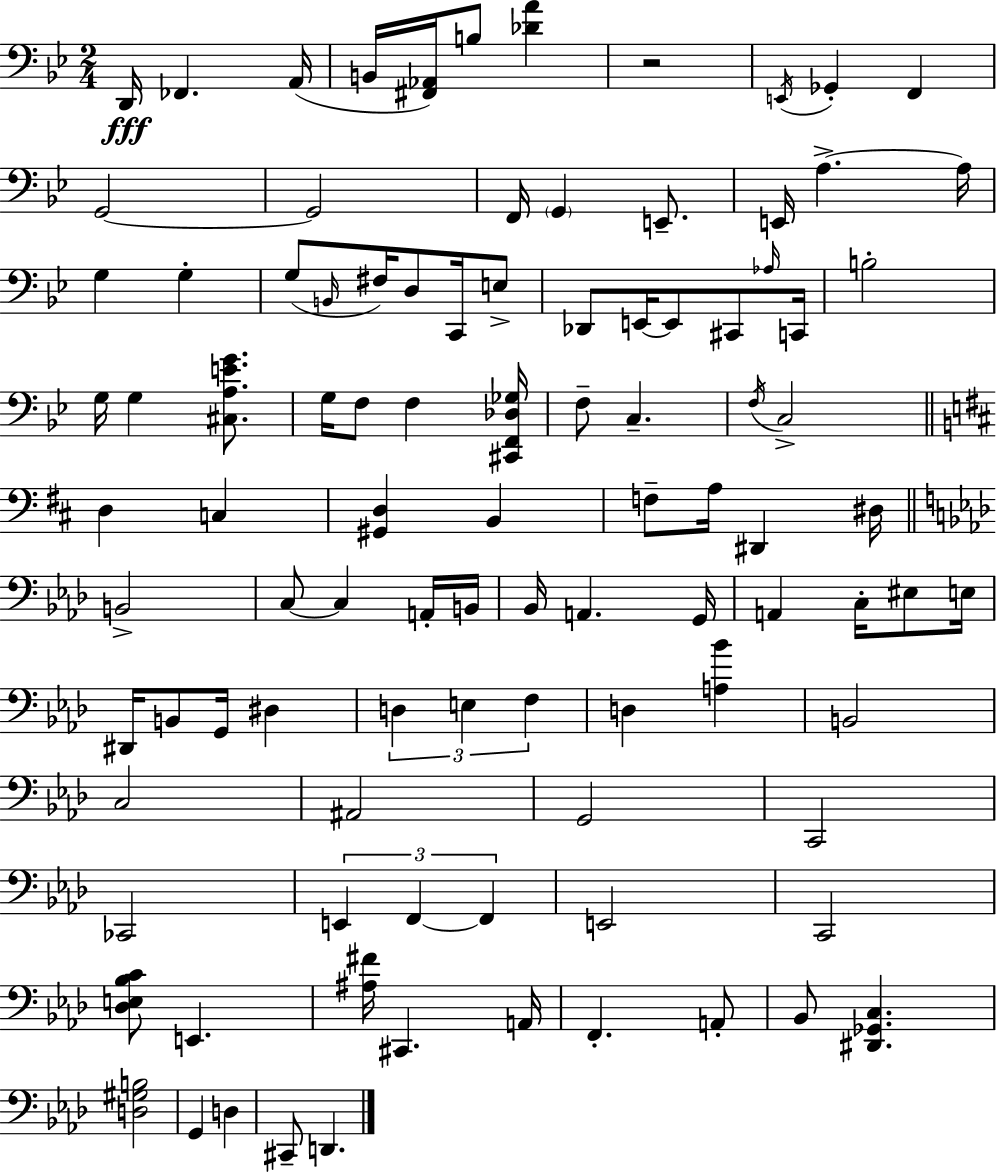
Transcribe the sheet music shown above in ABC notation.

X:1
T:
M:2/4
L:1/8
K:Gm clef=bass
!fff!D,,/2 _F,,3 (A,,/2 | =B,,/2 [^F,,_A,,]/2) =B, [_D=A]2 | z4 | {/=E,,/2} ._G,,2 F,,2 |
G,,4- | G,,4 | F,,/2 G,,2 !tenuto!=E,,3/2 | =E,,/2 !accent!A,3- A,/2 |
G,2 .G,2 | (G, {=B,,/2} ^F,/2) D, C,,/2 !accent!=E, | _D,, =E,,/2- =E,, ^C,, {_A,/2} =C,,/2 | .=B,4 |
G,/2 G,2 [^C,A,=EG]3/2 | G,/2 F, F,2 [^C,,F,,_D,_G,]/2 | !tenuto!F, !tenuto!C,3 | {/F,/2} !accent!C,4 ||
K:D clef=bass
D,2 =C,2 | [^G,,D,]2 B,,2 | !tenuto!=F, A,/2 ^D,,2 ^D,/2 ||
K:Fm clef=bass
!accent!=B,,4 | C,- C,2 .=A,,/2 =B,,/2 | B,,/2 =A,,3 G,,/2 | =A,,2 .C,/2 ^E, =E,/2 |
^D,,/2 =B,, G,,/2 ^D,2 | (3=D,2 =E,2 F,2 | =D,2 [=A,B]2 | =B,,4 |
C,4 | ^A,,4 | G,,4 | C,,4 |
_C,,4 | (3=E,,2 F,,2- F,,2 | =E,,4 | C,,4 |
[D,=E,B,C] =E,,3 | [^A,^F]/2 ^C,,3 =A,,/2 | .F,,3 .=A,, | B,, [^D,,_G,,C,]3 |
[=D,^G,=B,]4 | G,,2 =D,2 | !tenuto!^C,, =D,,3 |]